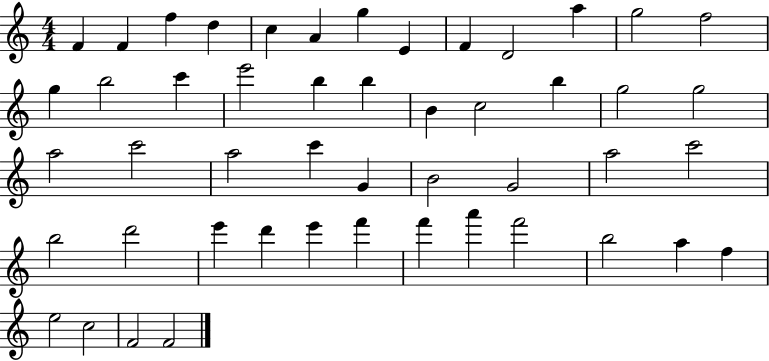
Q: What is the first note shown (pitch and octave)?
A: F4